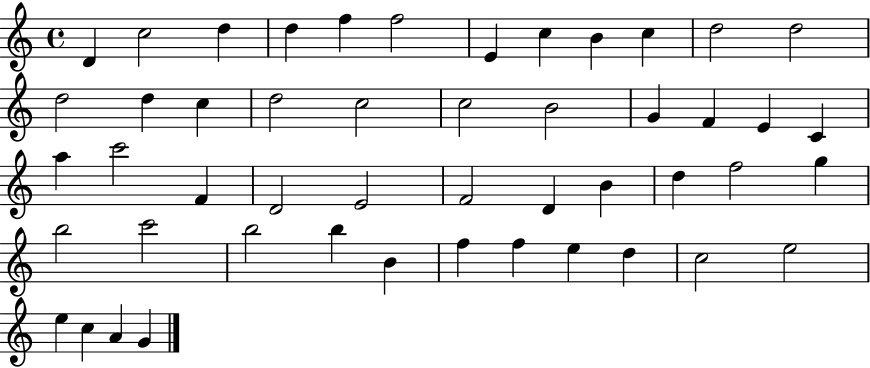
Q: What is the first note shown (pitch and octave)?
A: D4